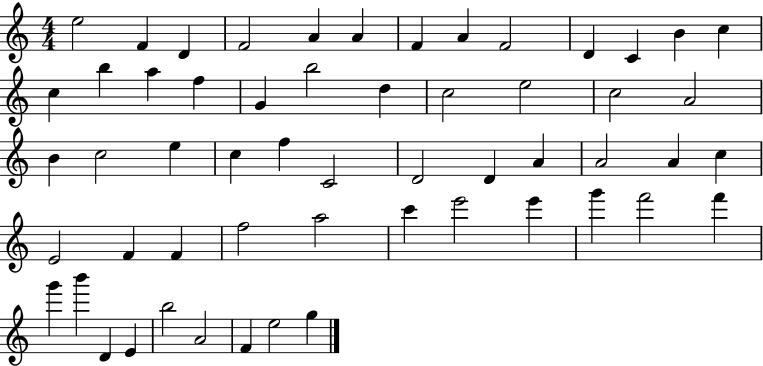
E5/h F4/q D4/q F4/h A4/q A4/q F4/q A4/q F4/h D4/q C4/q B4/q C5/q C5/q B5/q A5/q F5/q G4/q B5/h D5/q C5/h E5/h C5/h A4/h B4/q C5/h E5/q C5/q F5/q C4/h D4/h D4/q A4/q A4/h A4/q C5/q E4/h F4/q F4/q F5/h A5/h C6/q E6/h E6/q G6/q F6/h F6/q G6/q B6/q D4/q E4/q B5/h A4/h F4/q E5/h G5/q